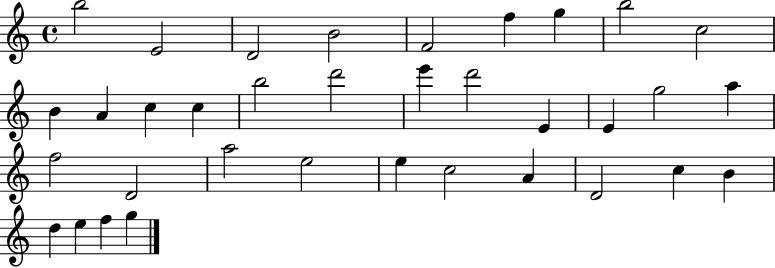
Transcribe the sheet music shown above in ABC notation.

X:1
T:
M:C
L:1/8
K:C
b4 E4 | D4 B4 | F4 f2 g2 | b4 c4 |
B2 A2 c2 c2 | b4 d'4 | e'2 d'4 E2 | E2 g4 a2 |
f4 D4 | a4 e4 | e2 c4 A2 | D4 c2 B2 |
d2 e2 f2 g2 |]